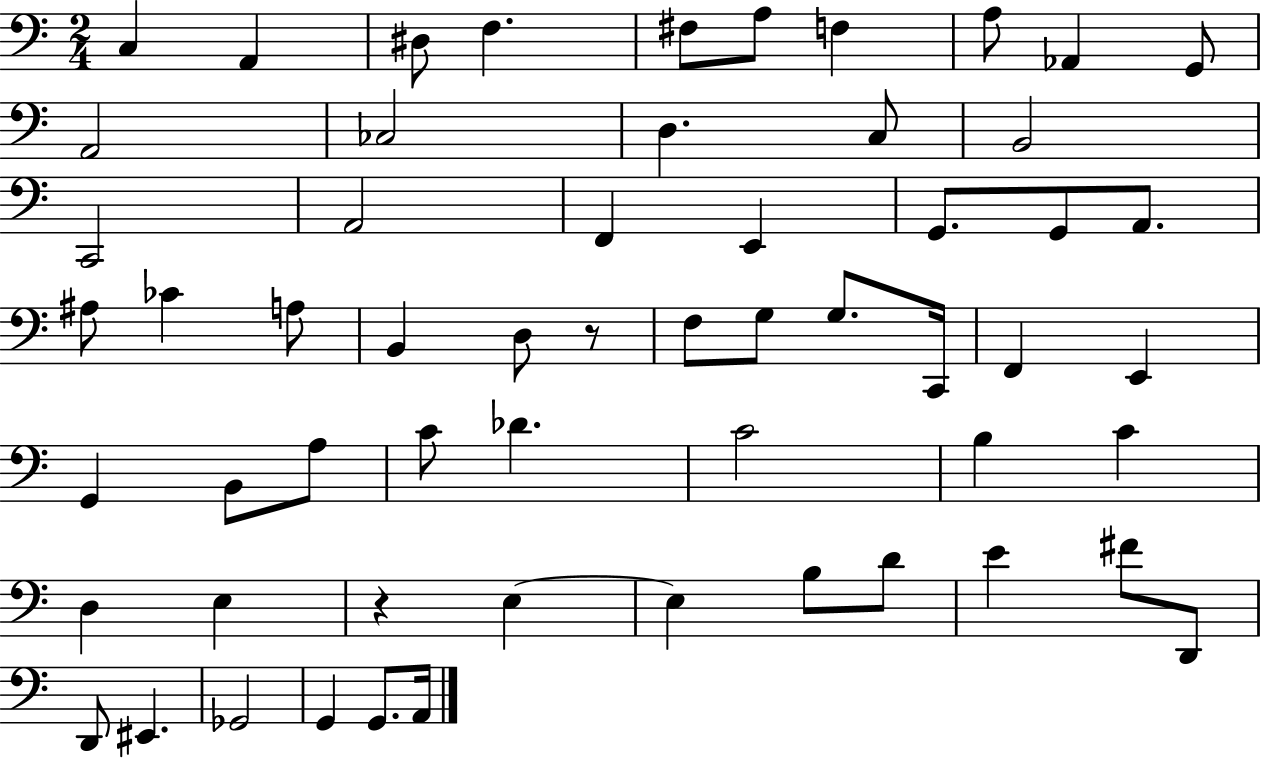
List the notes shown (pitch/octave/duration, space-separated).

C3/q A2/q D#3/e F3/q. F#3/e A3/e F3/q A3/e Ab2/q G2/e A2/h Cb3/h D3/q. C3/e B2/h C2/h A2/h F2/q E2/q G2/e. G2/e A2/e. A#3/e Cb4/q A3/e B2/q D3/e R/e F3/e G3/e G3/e. C2/s F2/q E2/q G2/q B2/e A3/e C4/e Db4/q. C4/h B3/q C4/q D3/q E3/q R/q E3/q E3/q B3/e D4/e E4/q F#4/e D2/e D2/e E#2/q. Gb2/h G2/q G2/e. A2/s